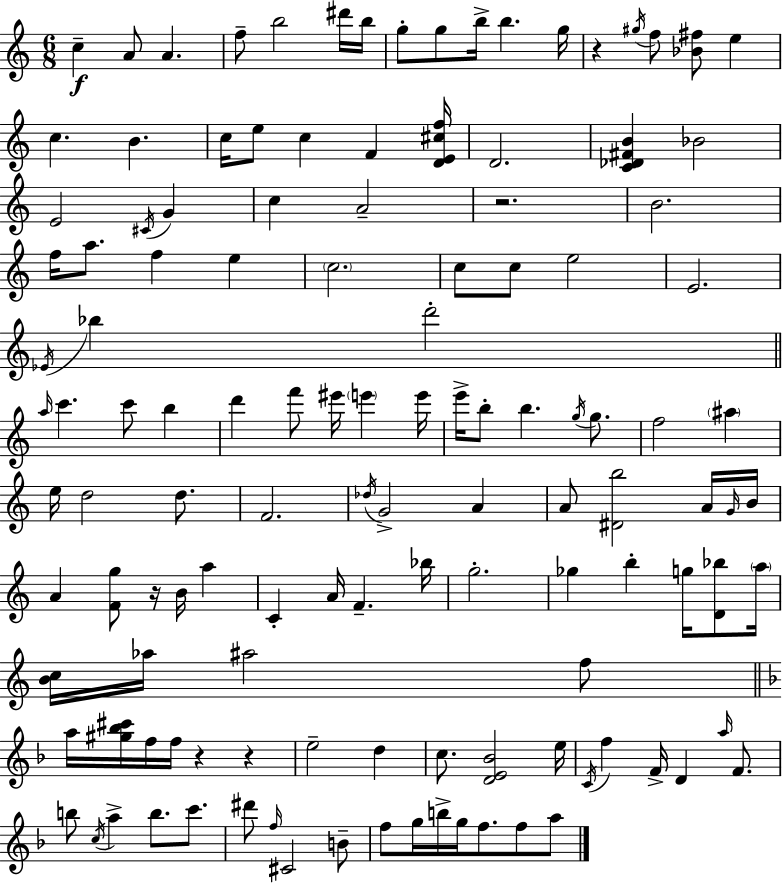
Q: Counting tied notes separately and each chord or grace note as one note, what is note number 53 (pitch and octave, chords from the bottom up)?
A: E6